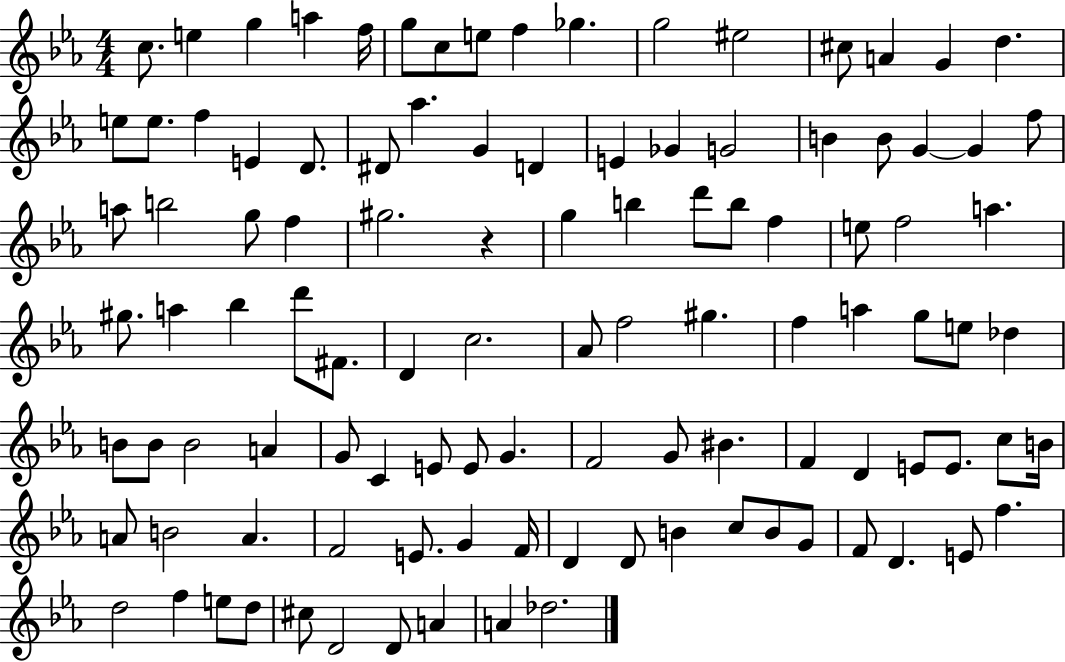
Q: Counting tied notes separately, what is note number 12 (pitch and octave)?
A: E#5